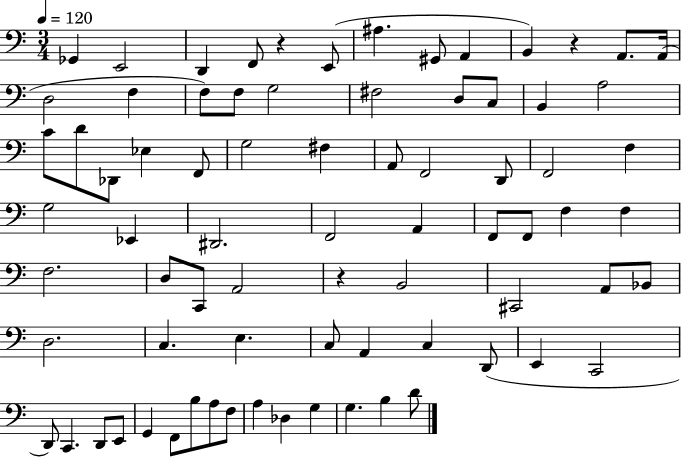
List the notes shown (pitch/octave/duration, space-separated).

Gb2/q E2/h D2/q F2/e R/q E2/e A#3/q. G#2/e A2/q B2/q R/q A2/e. A2/s D3/h F3/q F3/e F3/e G3/h F#3/h D3/e C3/e B2/q A3/h C4/e D4/e Db2/e Eb3/q F2/e G3/h F#3/q A2/e F2/h D2/e F2/h F3/q G3/h Eb2/q D#2/h. F2/h A2/q F2/e F2/e F3/q F3/q F3/h. D3/e C2/e A2/h R/q B2/h C#2/h A2/e Bb2/e D3/h. C3/q. E3/q. C3/e A2/q C3/q D2/e E2/q C2/h D2/e C2/q. D2/e E2/e G2/q F2/e B3/e A3/e F3/e A3/q Db3/q G3/q G3/q. B3/q D4/e